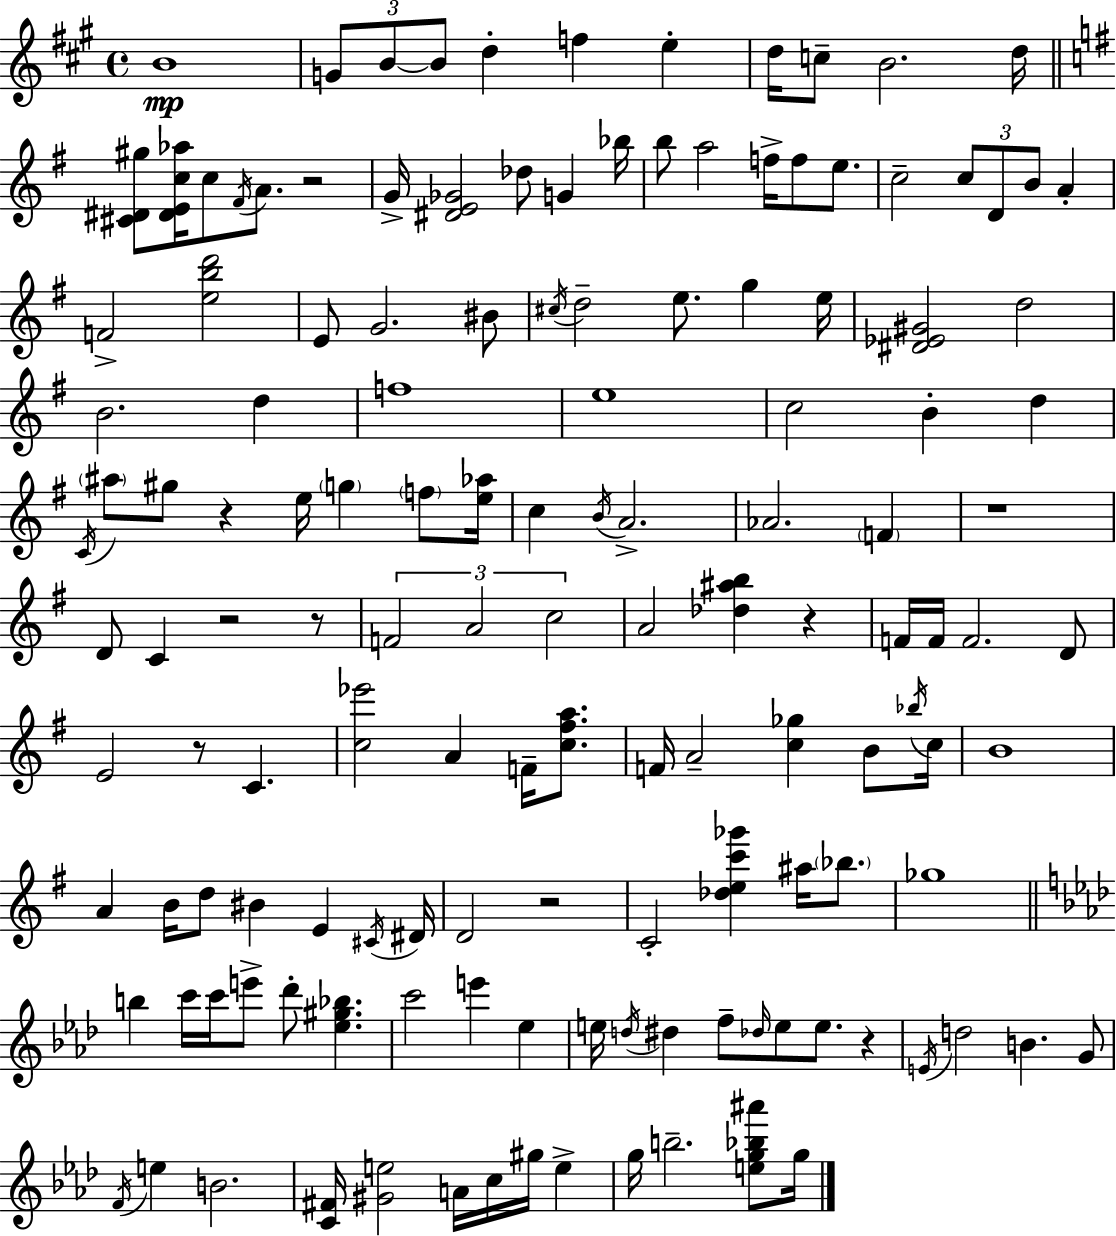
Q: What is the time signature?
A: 4/4